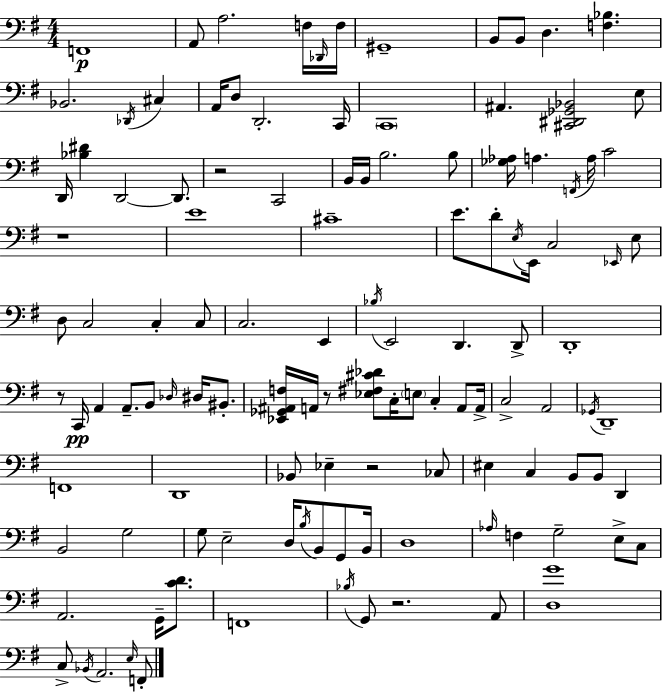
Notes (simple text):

F2/w A2/e A3/h. F3/s {Db2/s} F3/s G#2/w B2/e B2/e D3/q. [F3,Bb3]/q. Bb2/h. {Db2/s} C#3/q A2/s D3/e D2/h. C2/s C2/w A#2/q. [C#2,D#2,Gb2,Bb2]/h E3/e D2/s [Bb3,D#4]/q D2/h D2/e. R/h C2/h B2/s B2/s B3/h. B3/e [Gb3,Ab3]/s A3/q. {F2/s} A3/s C4/h R/w E4/w C#4/w E4/e. D4/e {E3/s} E2/s C3/h {Eb2/s} E3/e D3/e C3/h C3/q C3/e C3/h. E2/q {Bb3/s} E2/h D2/q. D2/e D2/w R/e C2/s A2/q A2/e. B2/e {Db3/s} D#3/s B#2/e. [Eb2,Gb2,A#2,F3]/s A2/s R/e [Eb3,F#3,C#4,Db4]/e C3/s E3/e C3/q A2/e A2/s C3/h A2/h {Gb2/s} D2/w F2/w D2/w Bb2/e Eb3/q R/h Cb3/e E#3/q C3/q B2/e B2/e D2/q B2/h G3/h G3/e E3/h D3/s {B3/s} B2/e G2/e B2/s D3/w {Ab3/s} F3/q G3/h E3/e C3/e A2/h. G2/s [C4,D4]/e. F2/w {Bb3/s} G2/e R/h. A2/e [D3,G4]/w C3/e {Bb2/s} A2/h. {E3/s} F2/e